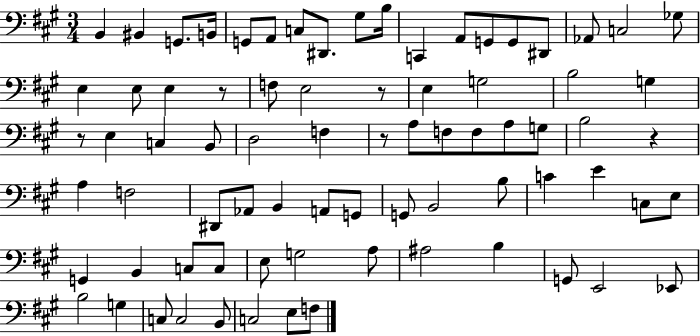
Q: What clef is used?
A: bass